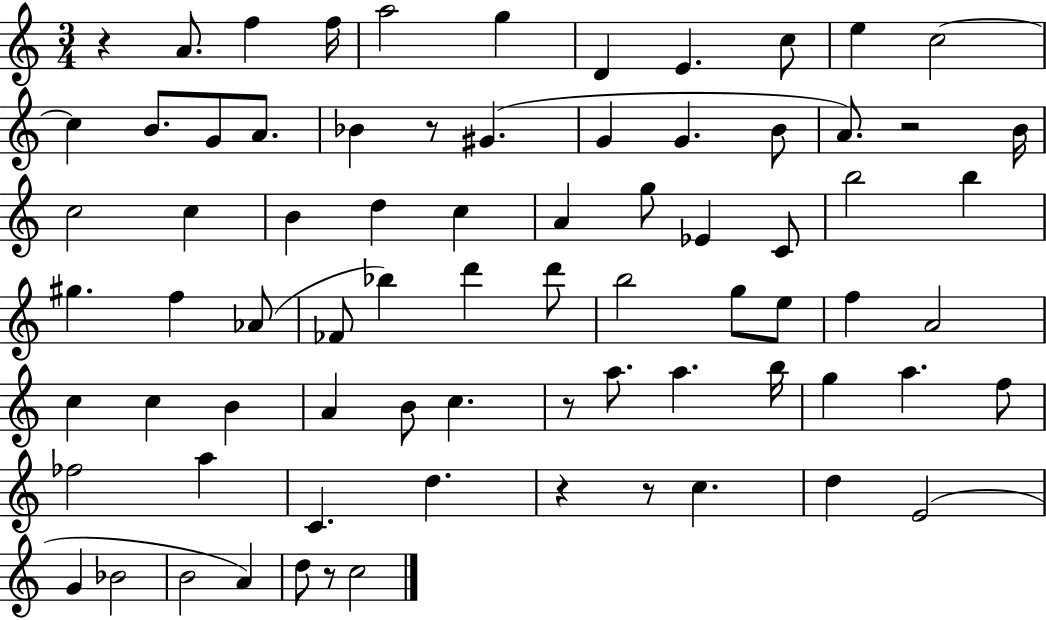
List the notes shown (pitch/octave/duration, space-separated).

R/q A4/e. F5/q F5/s A5/h G5/q D4/q E4/q. C5/e E5/q C5/h C5/q B4/e. G4/e A4/e. Bb4/q R/e G#4/q. G4/q G4/q. B4/e A4/e. R/h B4/s C5/h C5/q B4/q D5/q C5/q A4/q G5/e Eb4/q C4/e B5/h B5/q G#5/q. F5/q Ab4/e Fb4/e Bb5/q D6/q D6/e B5/h G5/e E5/e F5/q A4/h C5/q C5/q B4/q A4/q B4/e C5/q. R/e A5/e. A5/q. B5/s G5/q A5/q. F5/e Fb5/h A5/q C4/q. D5/q. R/q R/e C5/q. D5/q E4/h G4/q Bb4/h B4/h A4/q D5/e R/e C5/h